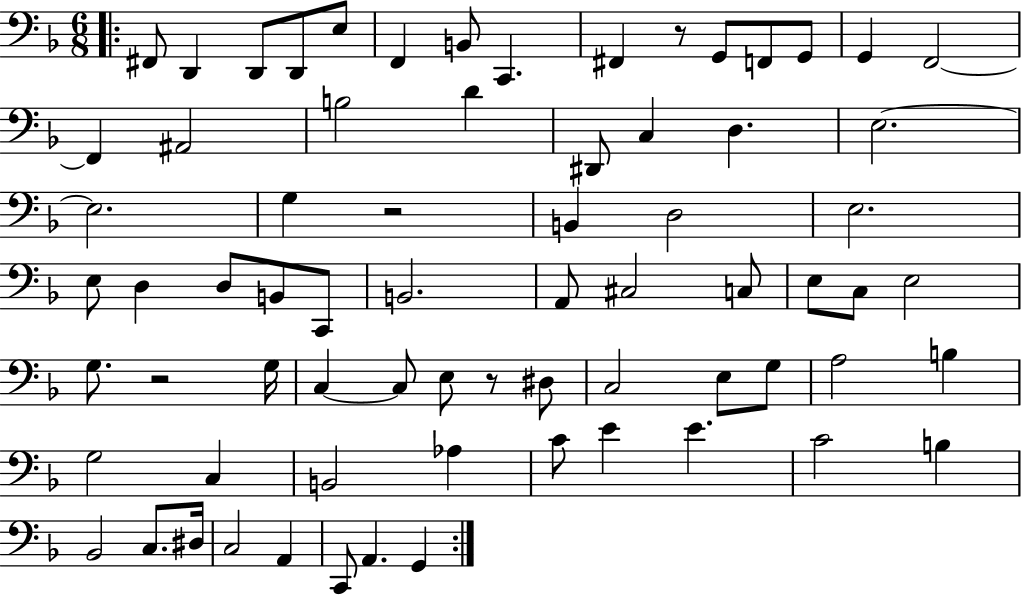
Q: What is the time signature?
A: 6/8